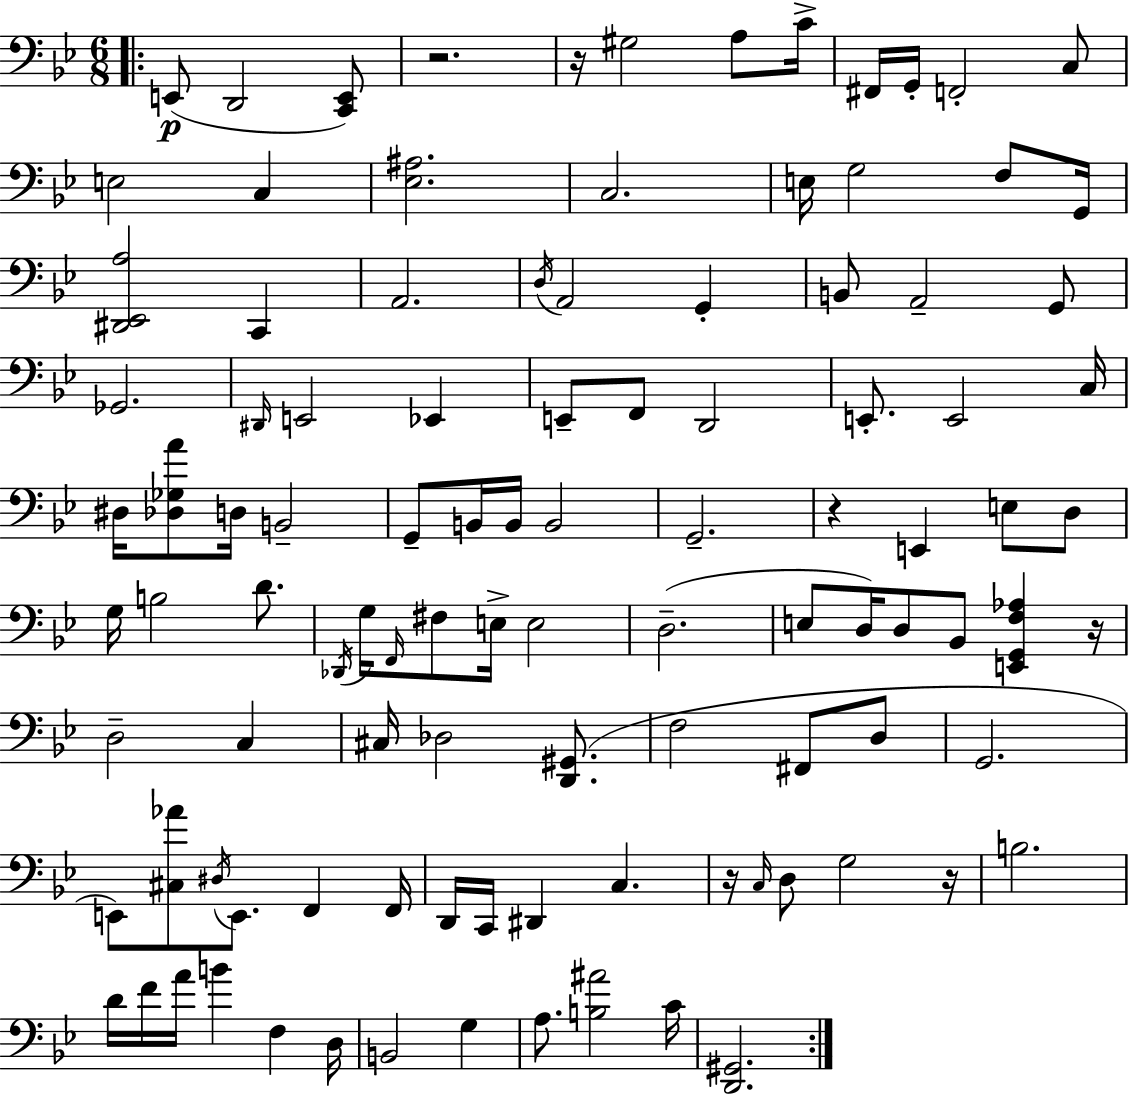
X:1
T:
M:6/8
L:1/8
K:Gm clef=bass
|: (!p!=E,, D,,4 [C,,=E,,]) | z6 | z/2 ^G,4 A, !accent!C/2 | ^F,,/2 .G,,/2 .=F,,4 C, |
=E,4 C,2 | [E,^A,]6 | C,6 | =E,/2 G,4 F, G,,/2 |
[^D,,E,,A,]4 C,,2 | A,,6 | {/D,/2} A,,4 .G,,2 | =B,, !tenuto!A,,4 G,, |
_G,,6 | {^D,,/2} =E,,4 _E,,2 | !tenuto!=E,, F,, D,,4 | .=E,,3/2 =E,,4 C,/2 |
^D,/2 [_D,_G,A] =D,/2 !tenuto!=B,,4 | !tenuto!G,, =B,,/2 =B,,/2 =B,,4 | !tenuto!G,,6 | z2 =E,,2 =E, D, |
G,/2 =B,4 D3/2 | {/_D,,/2} G,/2 {F,,/2} ^F, !accent!=E,/2 =E,4 | (!tenuto!D,6 | =E, D,/2) D, B,, [=E,,G,,F,_A,]2 z/2 |
!tenuto!D,4 C,2 | ^C,/2 _D,4 ([=D,,^G,,]3/2 | F,4 ^F,, D, | G,,6 |
=E,,) [^C,_A] {/^D,/2} =E,,3/2 F,,2 F,,/2 | D,,/2 C,,/2 ^D,,2 C,3 | z/2 {C,/2} D, G,4 z/2 | =B,6 |
D/2 F/2 A/2 =B2 F,2 D,/2 | =B,,4 G,2 | A,3/2 [=B,^A]4 C/2 | [D,,^G,,]6 :|